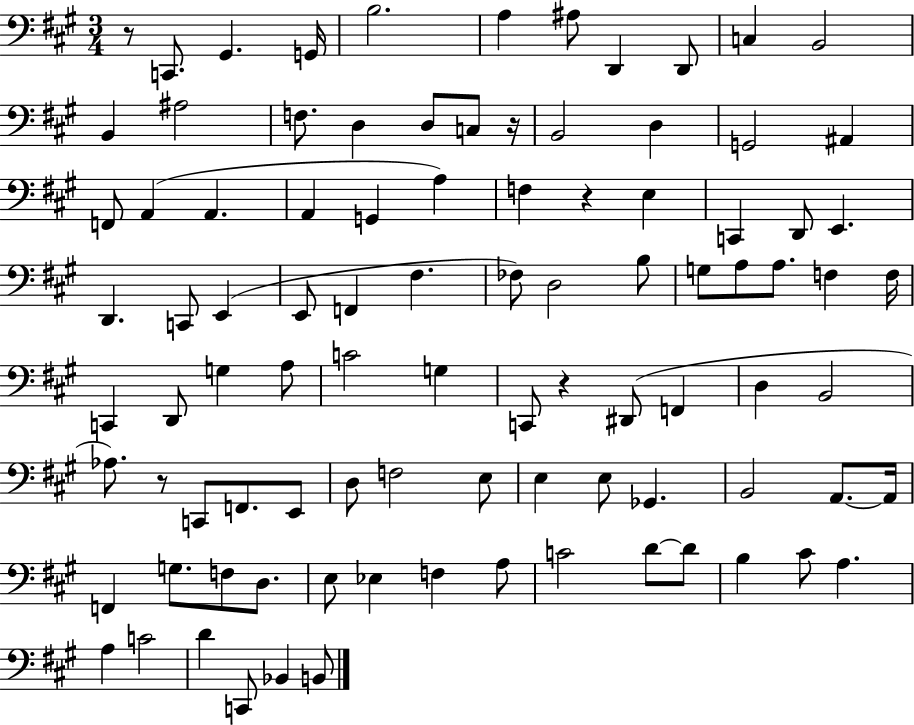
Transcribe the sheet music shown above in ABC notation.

X:1
T:
M:3/4
L:1/8
K:A clef=bass
z =C,,3/2 G,,3 =G,,/2 | B,6 | A,2 ^A, D,,2 D,, | =C,2 B,,4 |
B,,2 ^A,4 | =F,3/2 D,2 D, =C, z/2 | B,,4 D,2 | =G,,4 ^A,,2 |
=F,, (A,,2 A,,3 | A,,2 =G,,2 A,2) | =F,2 z2 E,2 | =C,,2 D,, E,,3 |
D,,3 =C,, (E,,2 | E,, =F,,2 ^F,3 | _F,) D,4 B, | =G, A, A,3/2 =F,2 =F,/2 |
=C,,2 D,, =G,2 A, | =C4 =G,2 | =C,, z2 (^D,, =F,,2 | D,2 B,,4 |
_A,3/2) z =C,, =F,,3/2 E,, | D, =F,4 E, | E,2 E, _G,,3 | B,,4 A,,3/2- A,,/2 |
=F,,2 =G,3/2 =F, D,3/2 | E, _E,2 =F,2 A, | =C4 D- D | B,2 C A,3 |
A,2 =C4 | D2 =C,, _B,,2 =B,, |]